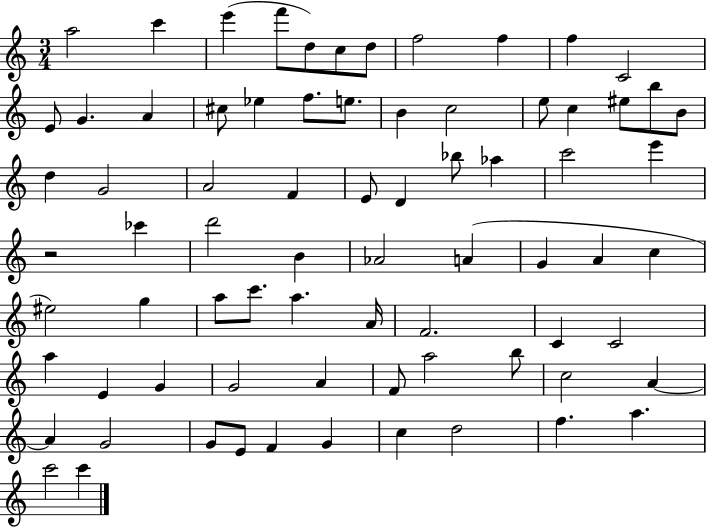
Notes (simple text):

A5/h C6/q E6/q F6/e D5/e C5/e D5/e F5/h F5/q F5/q C4/h E4/e G4/q. A4/q C#5/e Eb5/q F5/e. E5/e. B4/q C5/h E5/e C5/q E#5/e B5/e B4/e D5/q G4/h A4/h F4/q E4/e D4/q Bb5/e Ab5/q C6/h E6/q R/h Cb6/q D6/h B4/q Ab4/h A4/q G4/q A4/q C5/q E#5/h G5/q A5/e C6/e. A5/q. A4/s F4/h. C4/q C4/h A5/q E4/q G4/q G4/h A4/q F4/e A5/h B5/e C5/h A4/q A4/q G4/h G4/e E4/e F4/q G4/q C5/q D5/h F5/q. A5/q. C6/h C6/q